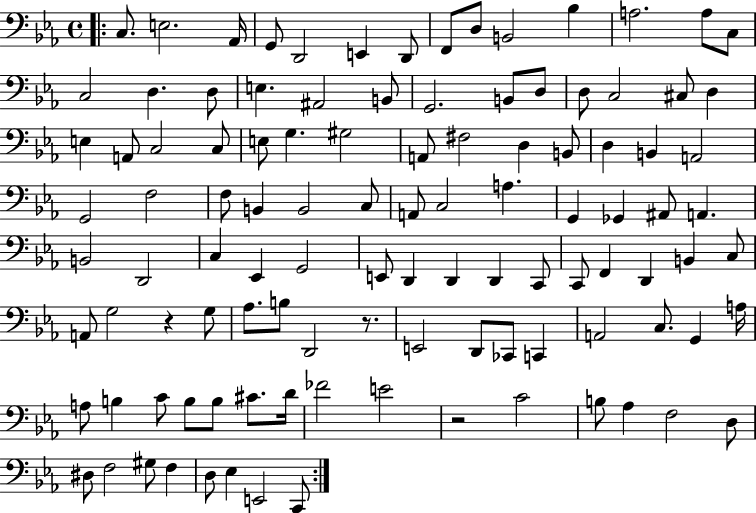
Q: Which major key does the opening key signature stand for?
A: Eb major